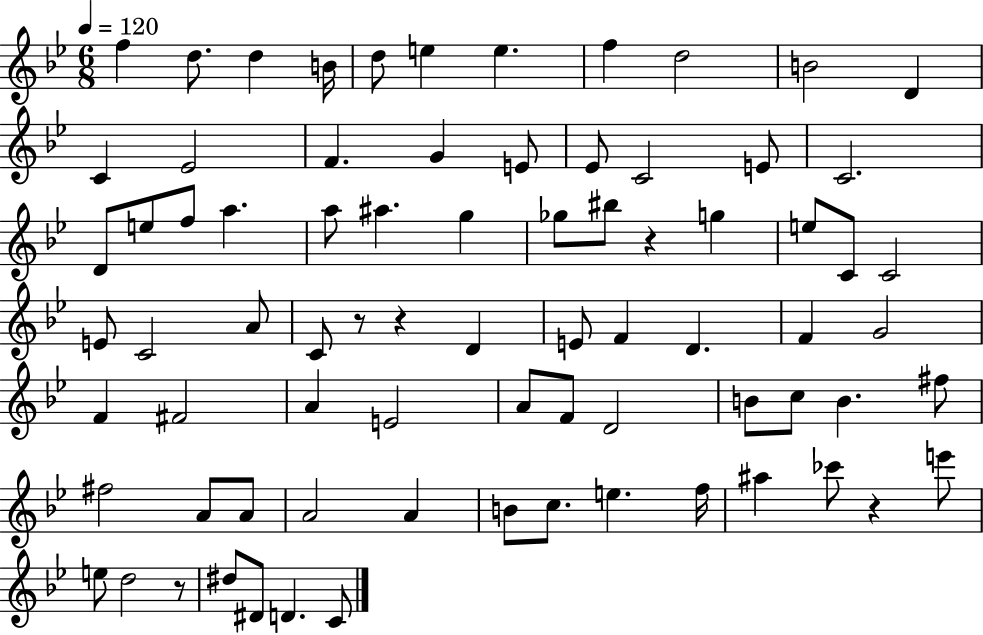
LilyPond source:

{
  \clef treble
  \numericTimeSignature
  \time 6/8
  \key bes \major
  \tempo 4 = 120
  f''4 d''8. d''4 b'16 | d''8 e''4 e''4. | f''4 d''2 | b'2 d'4 | \break c'4 ees'2 | f'4. g'4 e'8 | ees'8 c'2 e'8 | c'2. | \break d'8 e''8 f''8 a''4. | a''8 ais''4. g''4 | ges''8 bis''8 r4 g''4 | e''8 c'8 c'2 | \break e'8 c'2 a'8 | c'8 r8 r4 d'4 | e'8 f'4 d'4. | f'4 g'2 | \break f'4 fis'2 | a'4 e'2 | a'8 f'8 d'2 | b'8 c''8 b'4. fis''8 | \break fis''2 a'8 a'8 | a'2 a'4 | b'8 c''8. e''4. f''16 | ais''4 ces'''8 r4 e'''8 | \break e''8 d''2 r8 | dis''8 dis'8 d'4. c'8 | \bar "|."
}